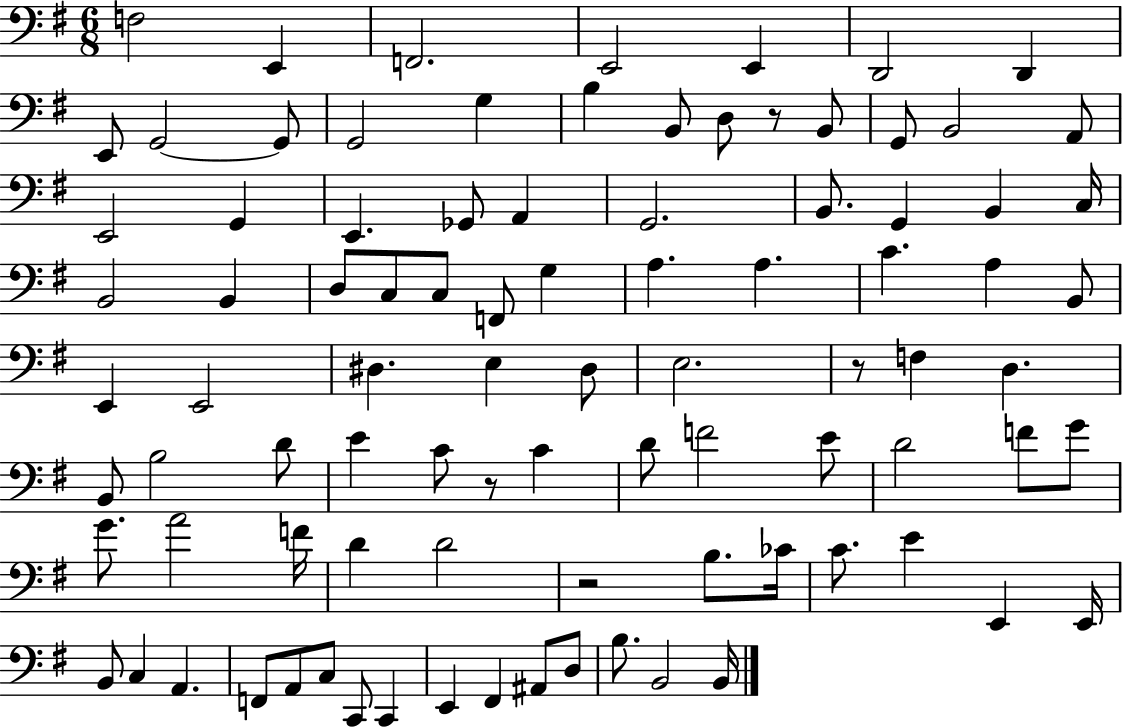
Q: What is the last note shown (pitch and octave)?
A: B2